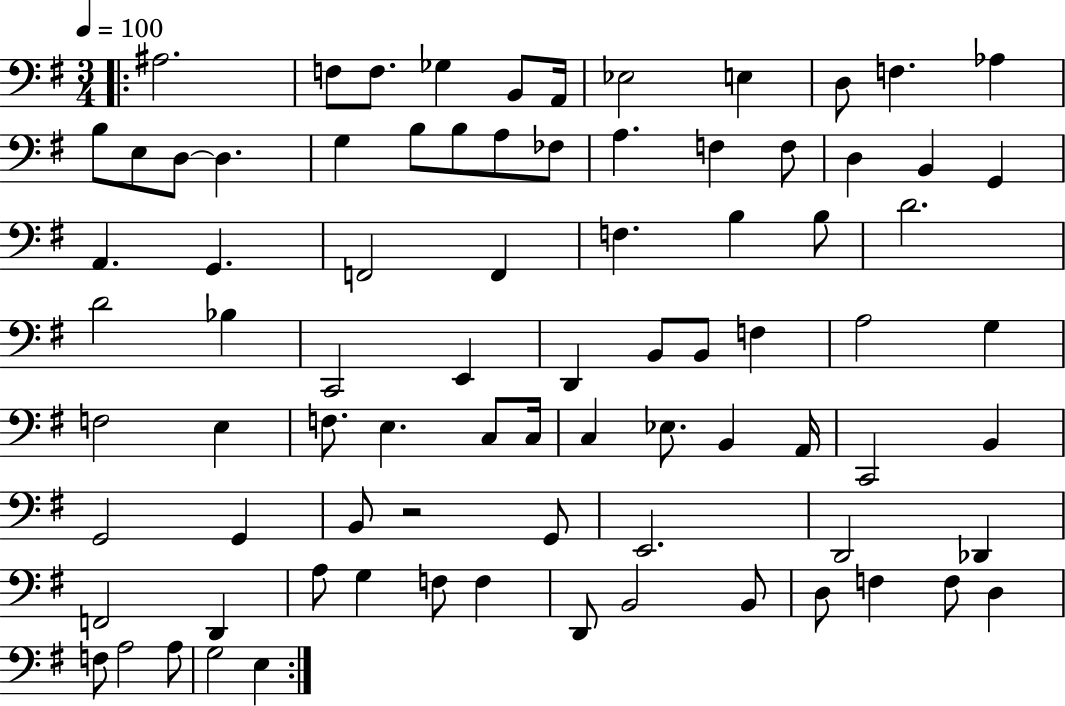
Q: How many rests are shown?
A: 1